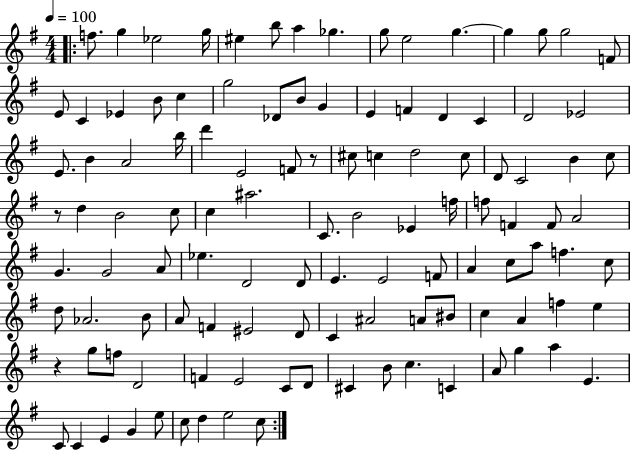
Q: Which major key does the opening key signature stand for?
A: G major